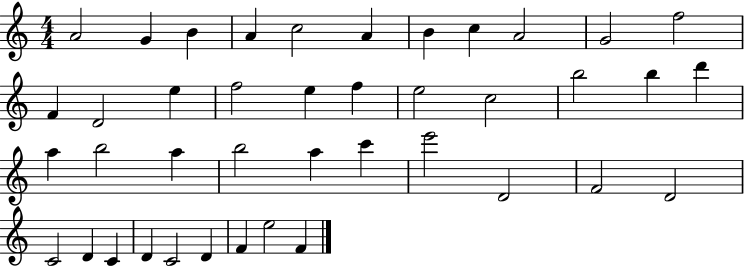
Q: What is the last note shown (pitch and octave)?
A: F4